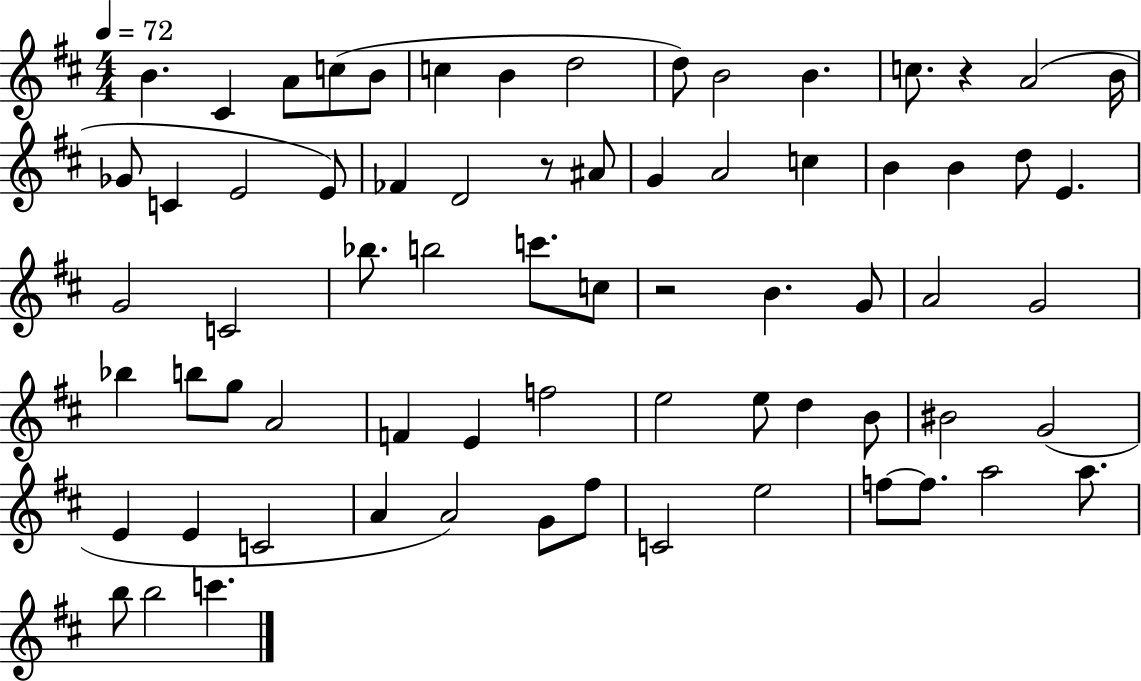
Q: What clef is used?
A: treble